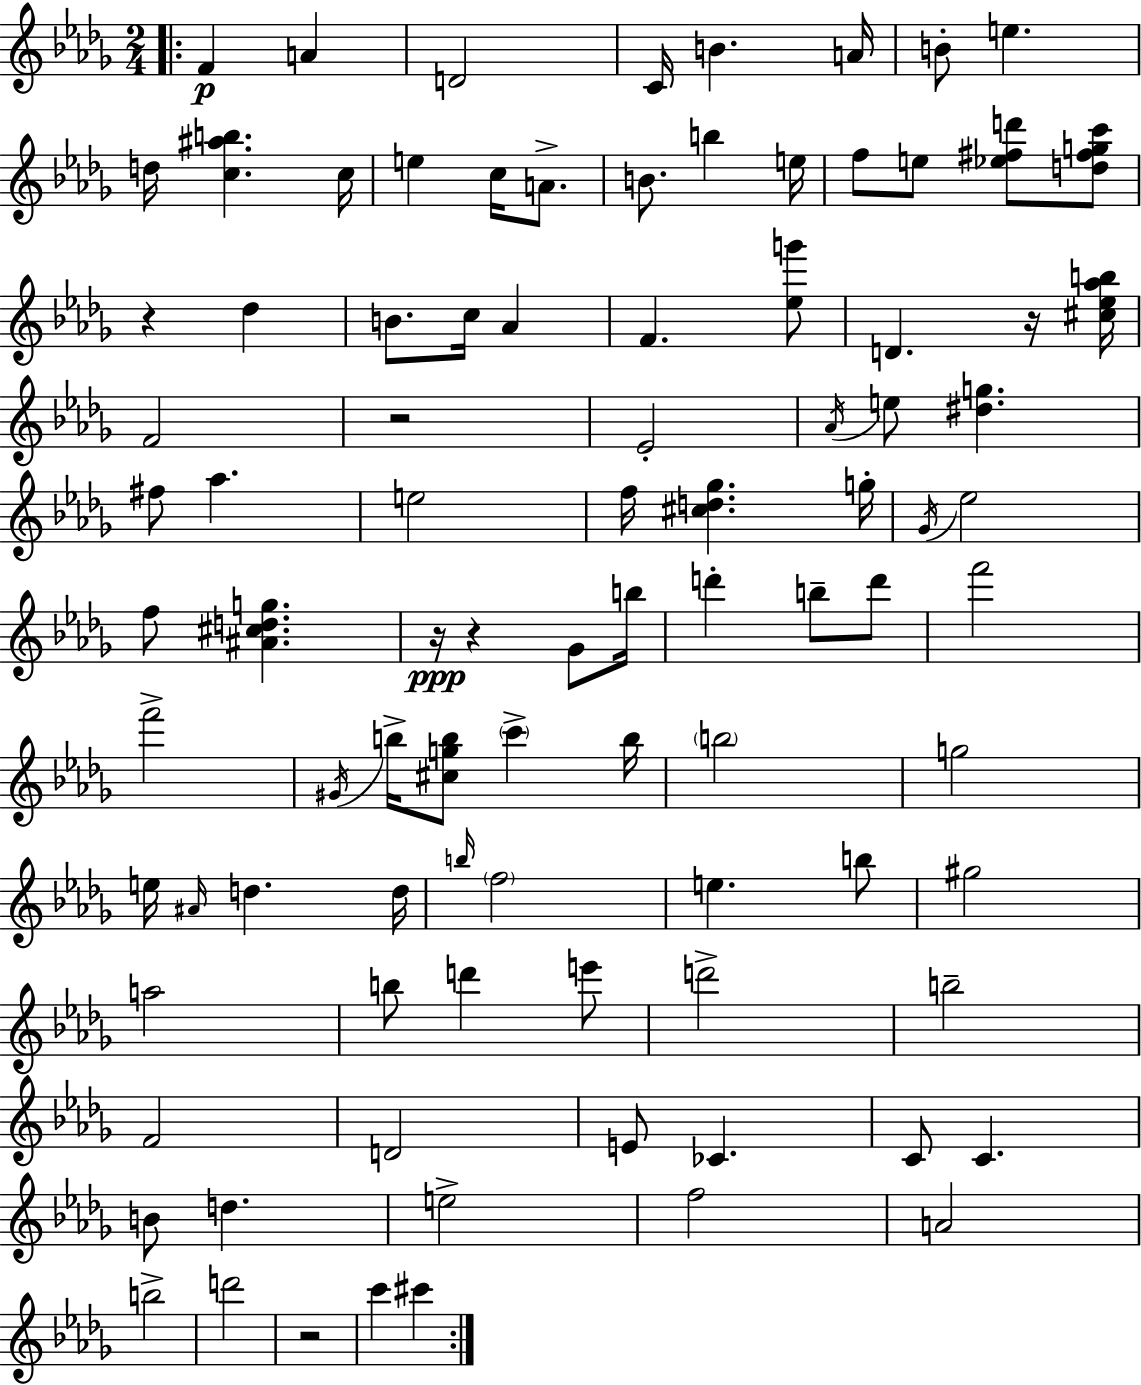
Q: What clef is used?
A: treble